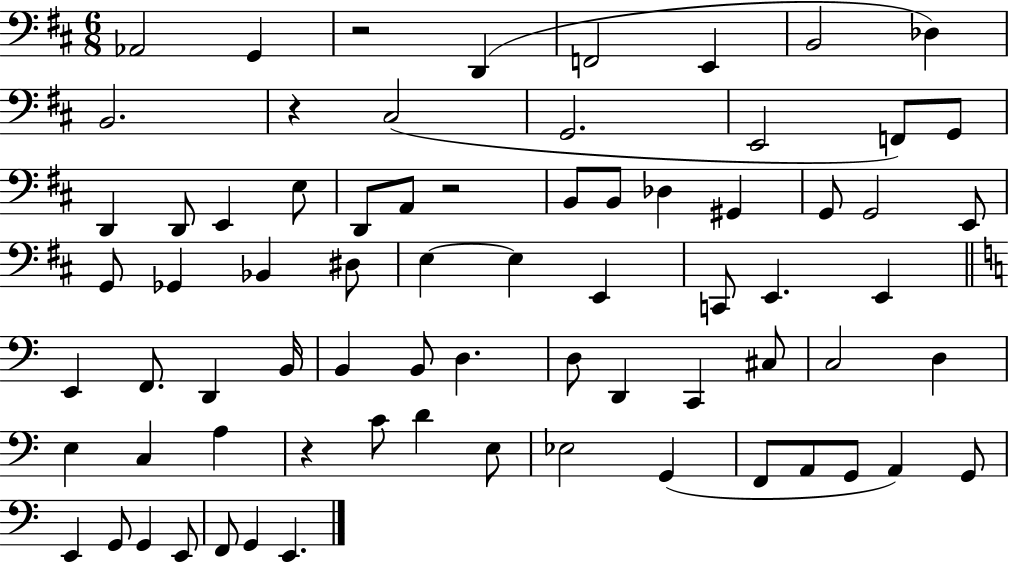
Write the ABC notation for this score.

X:1
T:
M:6/8
L:1/8
K:D clef=bass
_A,,4 G,,2 | z4 (D,,2 | =F,,4 E,,2 | B,,4 _D,2) |
B,,6 | z2 (C,4 | G,,6 | E,,4 =F,,) G,, |
D,,2 D,, E,,2 E, | D,, A,, z4 | B,, B,, _D,2 ^G,,2 | G,, G,,4 E,, |
G,, _G,,2 _B,,2 ^D, | E,2- E,2 E,,2 | =C,, E,,3 E,,2 ||
K:C clef=bass
E,,2 F,,3/2 D,,2 B,,/2 | B,,2 B,, D,3 | D, D,,2 C,,2 ^C, | C,4 D,2 |
E,2 C,2 A,2 | z2 C D2 E, | _E,4 (G,,2 | F,, A,, G,, A,,2) G,, |
E,,2 G,, G,,2 E,, | F,, G,,2 E,,3 |]